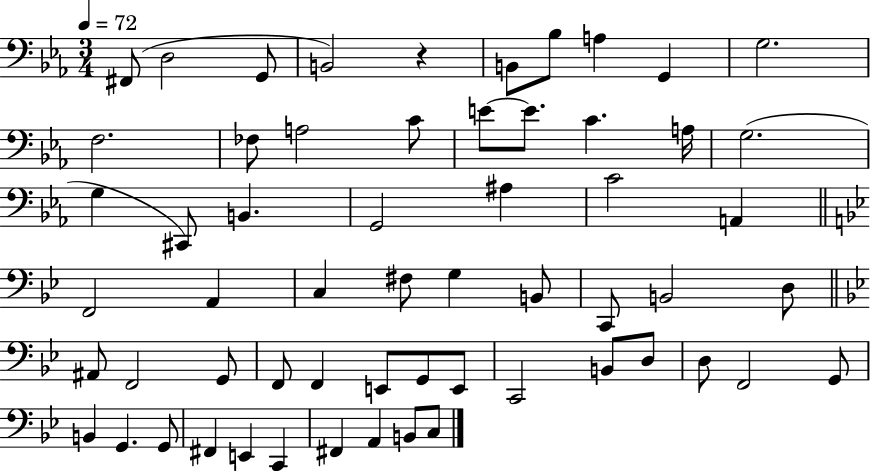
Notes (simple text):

F#2/e D3/h G2/e B2/h R/q B2/e Bb3/e A3/q G2/q G3/h. F3/h. Fb3/e A3/h C4/e E4/e E4/e. C4/q. A3/s G3/h. G3/q C#2/e B2/q. G2/h A#3/q C4/h A2/q F2/h A2/q C3/q F#3/e G3/q B2/e C2/e B2/h D3/e A#2/e F2/h G2/e F2/e F2/q E2/e G2/e E2/e C2/h B2/e D3/e D3/e F2/h G2/e B2/q G2/q. G2/e F#2/q E2/q C2/q F#2/q A2/q B2/e C3/e